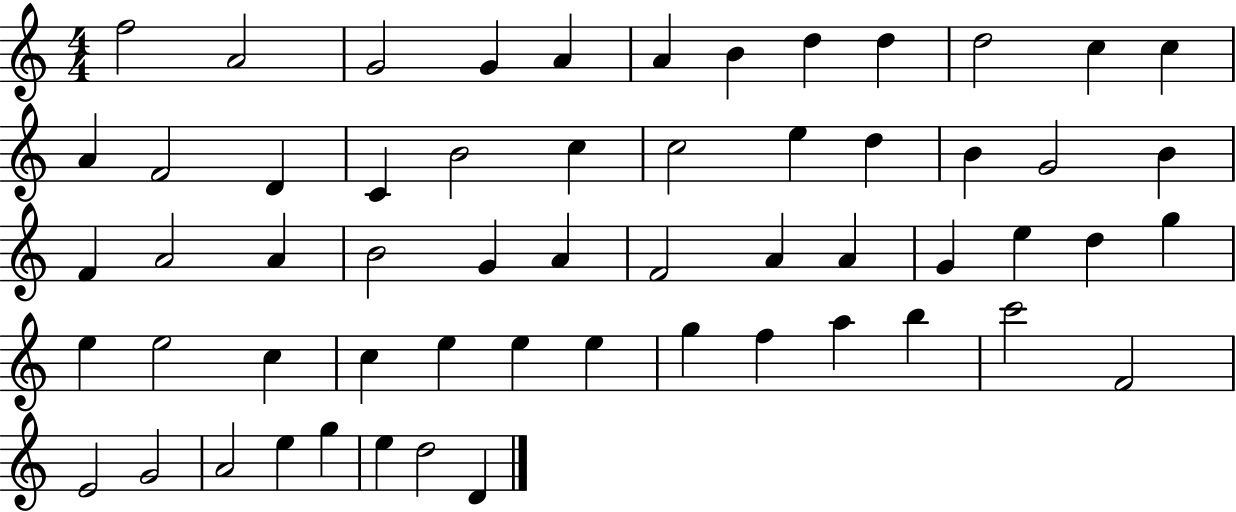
{
  \clef treble
  \numericTimeSignature
  \time 4/4
  \key c \major
  f''2 a'2 | g'2 g'4 a'4 | a'4 b'4 d''4 d''4 | d''2 c''4 c''4 | \break a'4 f'2 d'4 | c'4 b'2 c''4 | c''2 e''4 d''4 | b'4 g'2 b'4 | \break f'4 a'2 a'4 | b'2 g'4 a'4 | f'2 a'4 a'4 | g'4 e''4 d''4 g''4 | \break e''4 e''2 c''4 | c''4 e''4 e''4 e''4 | g''4 f''4 a''4 b''4 | c'''2 f'2 | \break e'2 g'2 | a'2 e''4 g''4 | e''4 d''2 d'4 | \bar "|."
}